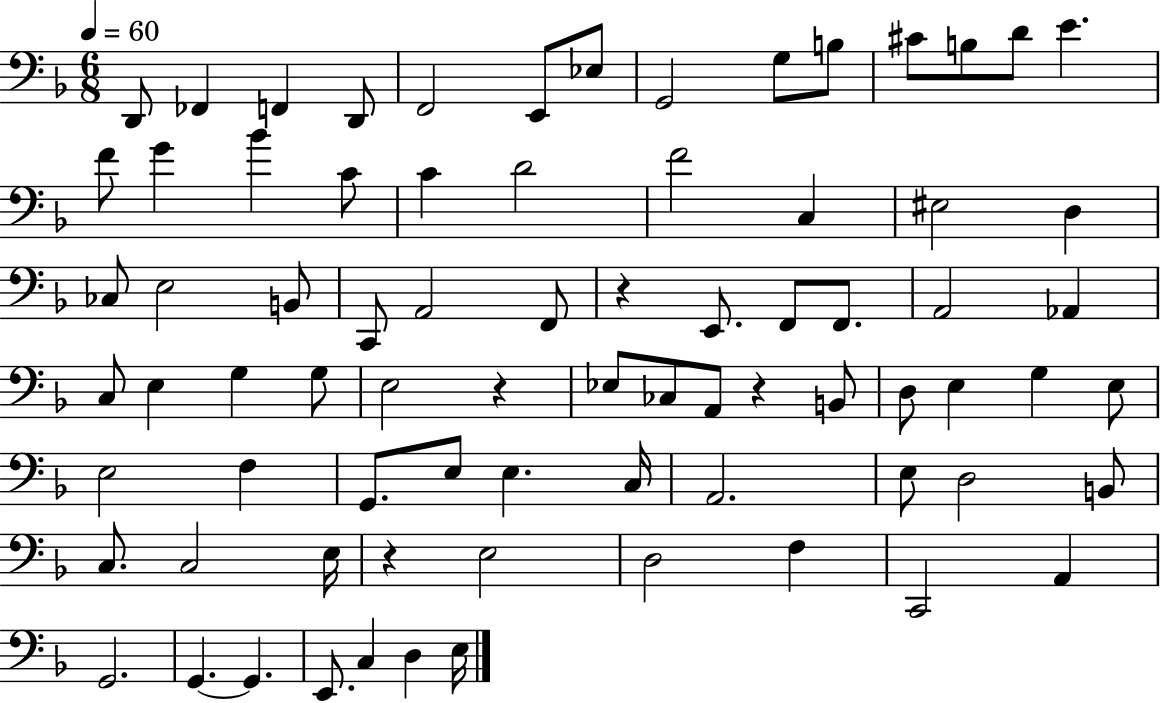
{
  \clef bass
  \numericTimeSignature
  \time 6/8
  \key f \major
  \tempo 4 = 60
  d,8 fes,4 f,4 d,8 | f,2 e,8 ees8 | g,2 g8 b8 | cis'8 b8 d'8 e'4. | \break f'8 g'4 bes'4 c'8 | c'4 d'2 | f'2 c4 | eis2 d4 | \break ces8 e2 b,8 | c,8 a,2 f,8 | r4 e,8. f,8 f,8. | a,2 aes,4 | \break c8 e4 g4 g8 | e2 r4 | ees8 ces8 a,8 r4 b,8 | d8 e4 g4 e8 | \break e2 f4 | g,8. e8 e4. c16 | a,2. | e8 d2 b,8 | \break c8. c2 e16 | r4 e2 | d2 f4 | c,2 a,4 | \break g,2. | g,4.~ g,4. | e,8. c4 d4 e16 | \bar "|."
}